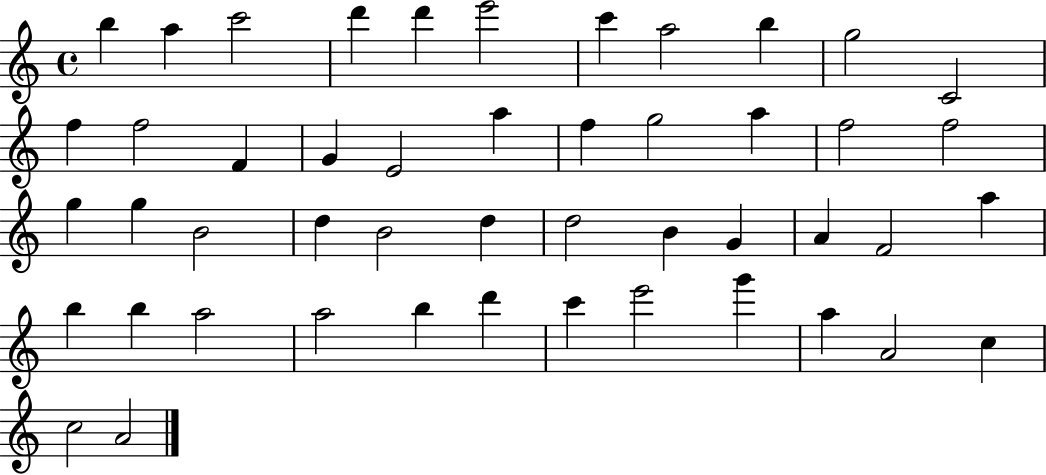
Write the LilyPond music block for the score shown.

{
  \clef treble
  \time 4/4
  \defaultTimeSignature
  \key c \major
  b''4 a''4 c'''2 | d'''4 d'''4 e'''2 | c'''4 a''2 b''4 | g''2 c'2 | \break f''4 f''2 f'4 | g'4 e'2 a''4 | f''4 g''2 a''4 | f''2 f''2 | \break g''4 g''4 b'2 | d''4 b'2 d''4 | d''2 b'4 g'4 | a'4 f'2 a''4 | \break b''4 b''4 a''2 | a''2 b''4 d'''4 | c'''4 e'''2 g'''4 | a''4 a'2 c''4 | \break c''2 a'2 | \bar "|."
}